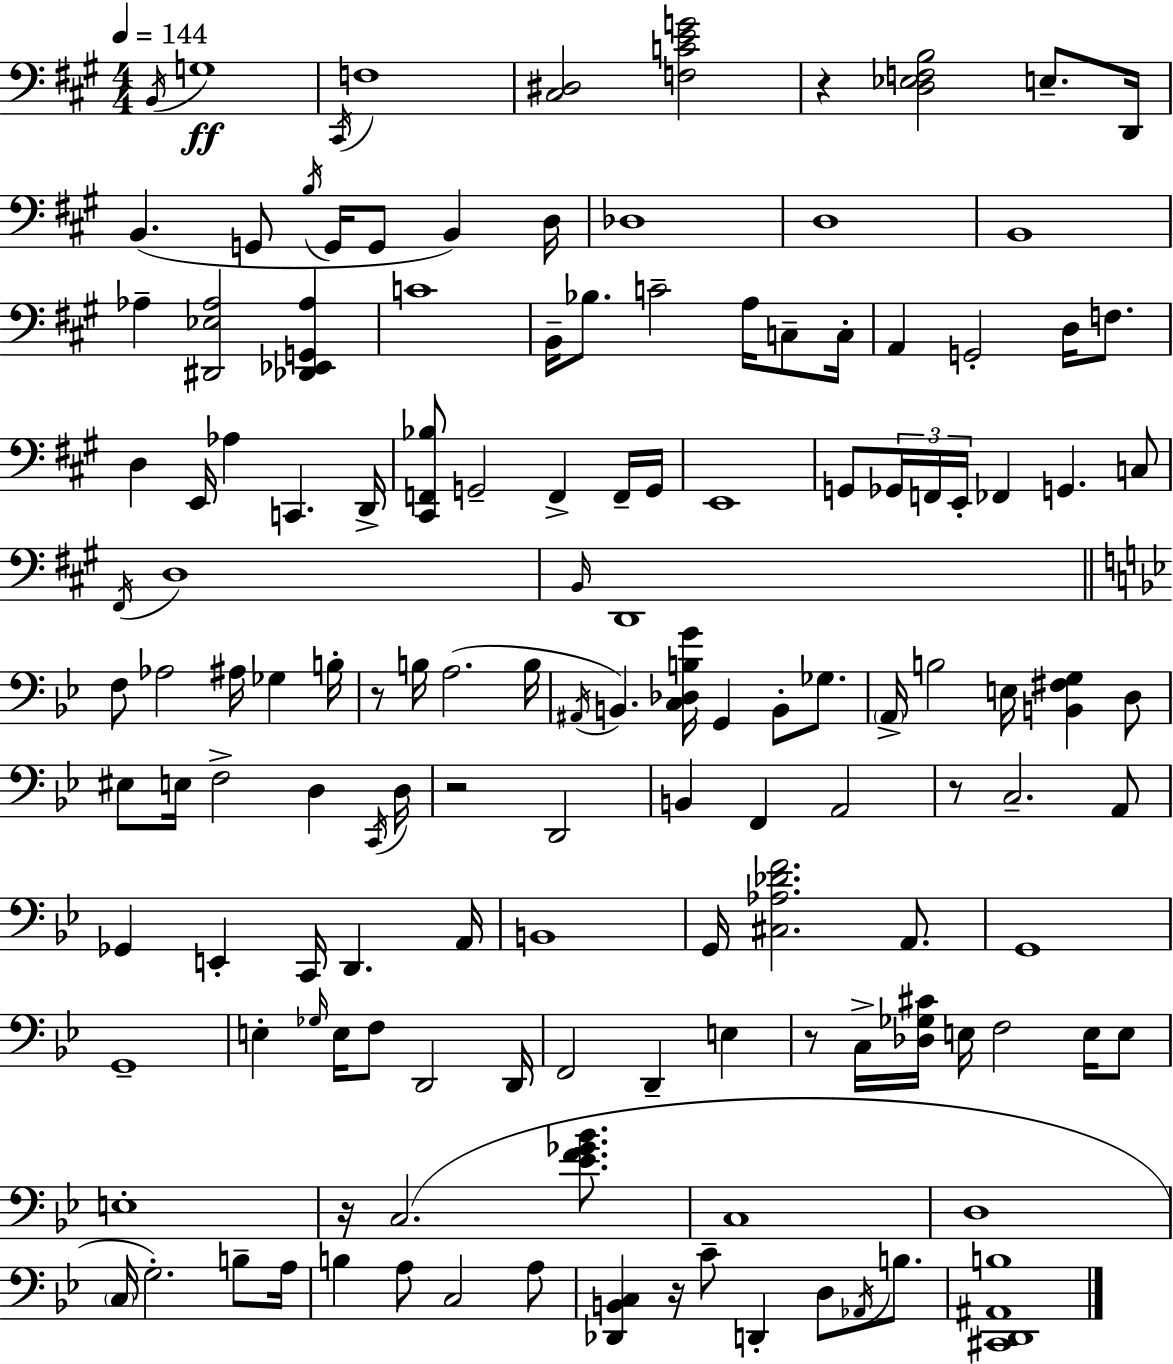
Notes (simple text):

{B2/s} G3/w {C#2/s} F3/w [C#3,D#3]/h [F3,C4,E4,G4]/h R/q [D3,Eb3,F3,B3]/h E3/e. D2/s B2/q. G2/e {B3/s} G2/s G2/e B2/q D3/s Db3/w D3/w B2/w Ab3/q [D#2,Eb3,Ab3]/h [Db2,Eb2,G2,Ab3]/q C4/w B2/s Bb3/e. C4/h A3/s C3/e C3/s A2/q G2/h D3/s F3/e. D3/q E2/s Ab3/q C2/q. D2/s [C#2,F2,Bb3]/e G2/h F2/q F2/s G2/s E2/w G2/e 3(Gb2/s F2/s E2/s) Fb2/q G2/q. C3/e {F#2/s} D3/w {B2/s} D2/w F3/e Ab3/h A#3/s Gb3/q B3/s R/e B3/s A3/h. B3/s {A#2/s} B2/q. [C3,Db3,B3,G4]/s G2/q B2/e Gb3/e. A2/s B3/h E3/s [B2,F#3,G3]/q D3/e E#3/e E3/s F3/h D3/q {C2/s} D3/s R/h D2/h B2/q F2/q A2/h R/e C3/h. A2/e Gb2/q E2/q C2/s D2/q. A2/s B2/w G2/s [C#3,Ab3,Db4,F4]/h. A2/e. G2/w G2/w E3/q {Gb3/s} E3/s F3/e D2/h D2/s F2/h D2/q E3/q R/e C3/s [Db3,Gb3,C#4]/s E3/s F3/h E3/s E3/e E3/w R/s C3/h. [Eb4,F4,Gb4,Bb4]/e. C3/w D3/w C3/s G3/h. B3/e A3/s B3/q A3/e C3/h A3/e [Db2,B2,C3]/q R/s C4/e D2/q D3/e {Ab2/s} B3/e. [C#2,D2,A#2,B3]/w